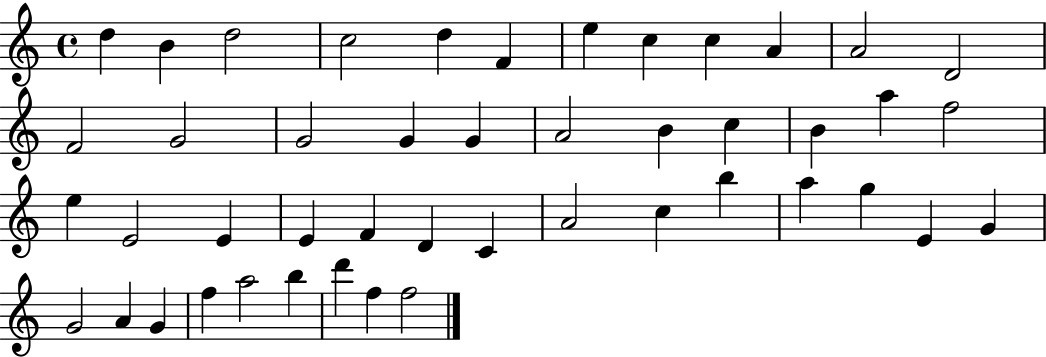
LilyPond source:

{
  \clef treble
  \time 4/4
  \defaultTimeSignature
  \key c \major
  d''4 b'4 d''2 | c''2 d''4 f'4 | e''4 c''4 c''4 a'4 | a'2 d'2 | \break f'2 g'2 | g'2 g'4 g'4 | a'2 b'4 c''4 | b'4 a''4 f''2 | \break e''4 e'2 e'4 | e'4 f'4 d'4 c'4 | a'2 c''4 b''4 | a''4 g''4 e'4 g'4 | \break g'2 a'4 g'4 | f''4 a''2 b''4 | d'''4 f''4 f''2 | \bar "|."
}